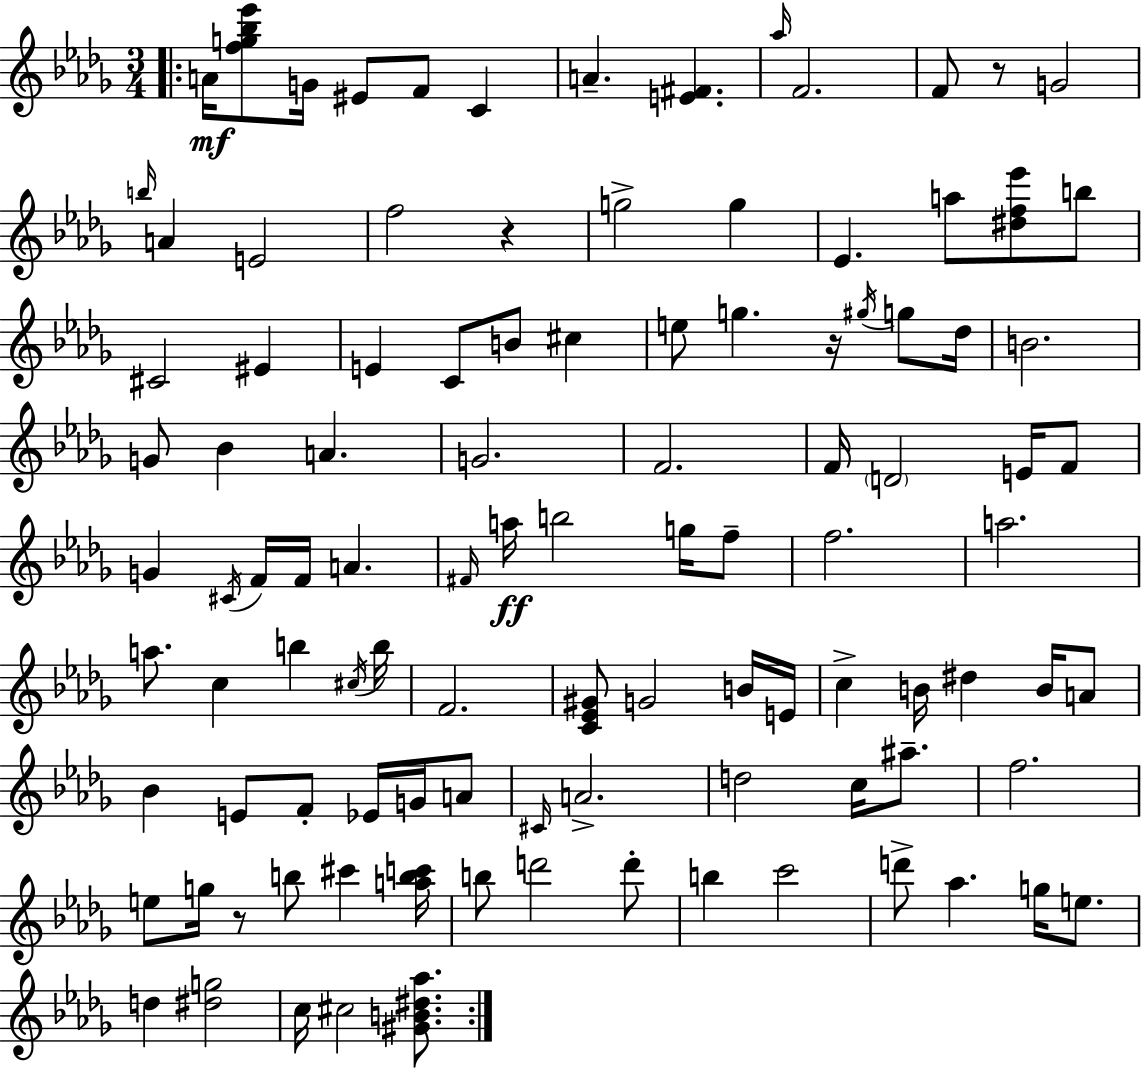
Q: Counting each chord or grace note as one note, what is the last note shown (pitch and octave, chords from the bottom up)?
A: [G#4,B4,D#5,Ab5]